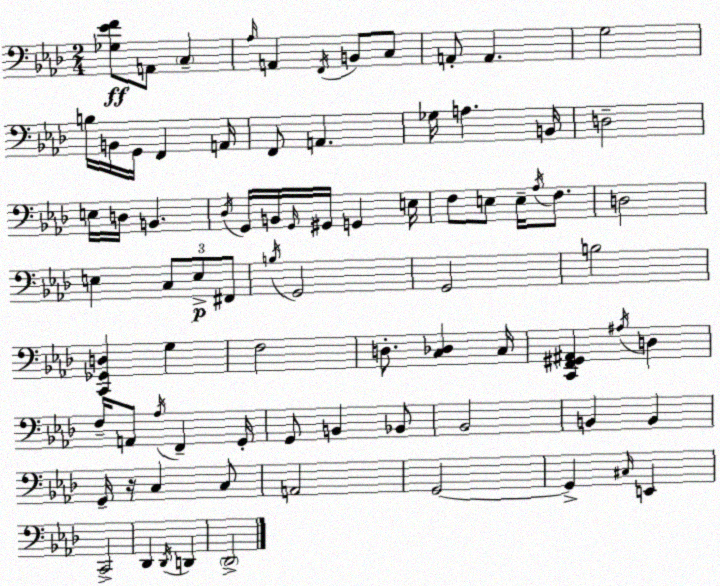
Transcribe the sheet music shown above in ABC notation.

X:1
T:
M:2/4
L:1/8
K:Fm clef=bass
!ff![_G,EF] =A,, !tenuto!C,2 | {A,/2} =A,,2 {/F,,/2} =B,, C, | .=A,, =A,,3 | G,4 |
=B,/2 =B,,/2 G,,/2 F,,2 =A,,/2 | F,, =A,,3 | _G,/2 =A,3 =B,,/2 | !tenuto!=D,4 |
=E,/2 =D,/2 =B,,3 | {/D,/2} G,,/2 =B,,/2 {G,,/2} ^G,,/2 =G,,2 =E,/2 | F, =E, !tenuto!=E,/2 {/A,/2} F,3/2 | =D,4 |
=E,2 (3C, !p!!accent!=E, ^F,, | {/=B,/2} G,,4 | G,,4 | =B,4 |
[C,,_G,,=D,]2 =G,2 | F,4 | .=D,3/2 [C,_D,]2 C,/2 | [C,,F,,^G,,^A,,]2 {/^A,/2} =D,2 |
!tenuto!F,/2 =A,, {/_A,/2} !tenuto!F,,2 .G,,/2 | G,, =B,,2 _B,, | B,,4 | =B,,2 =B,,2 |
!tenuto!G,,/2 z/2 C,2 C, | =A,,4 | G,,4- | !accent!G,,2 {^C,/2} =E,,2 |
!accent!C,,4 | D,,2 {/D,,/2} =D,,2 | !accent!D,,4 |]